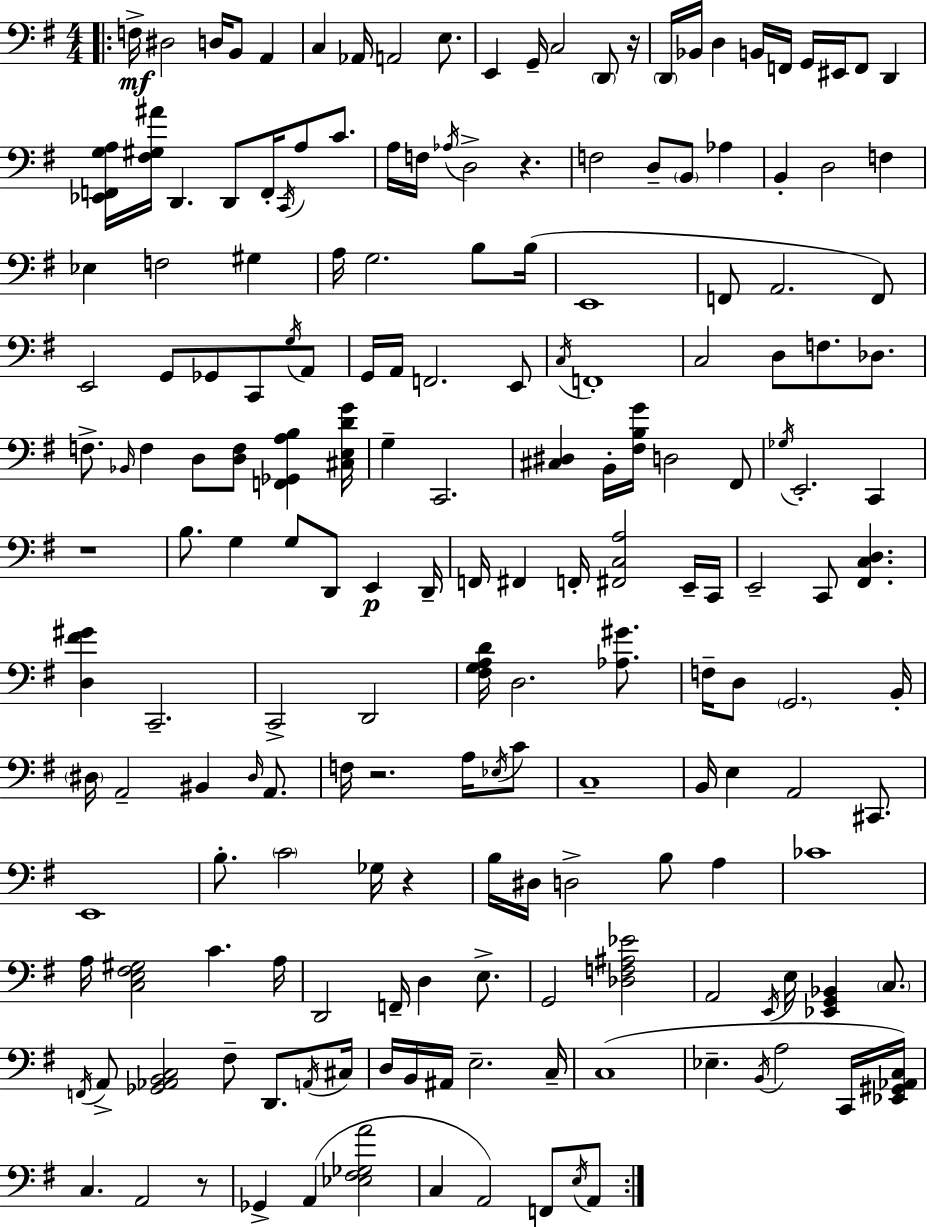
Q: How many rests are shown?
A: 6